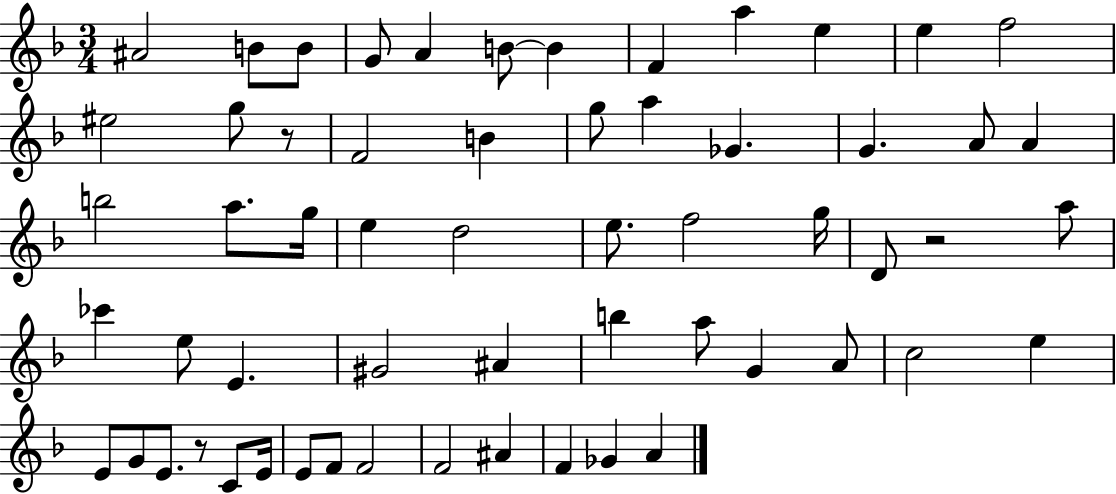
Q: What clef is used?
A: treble